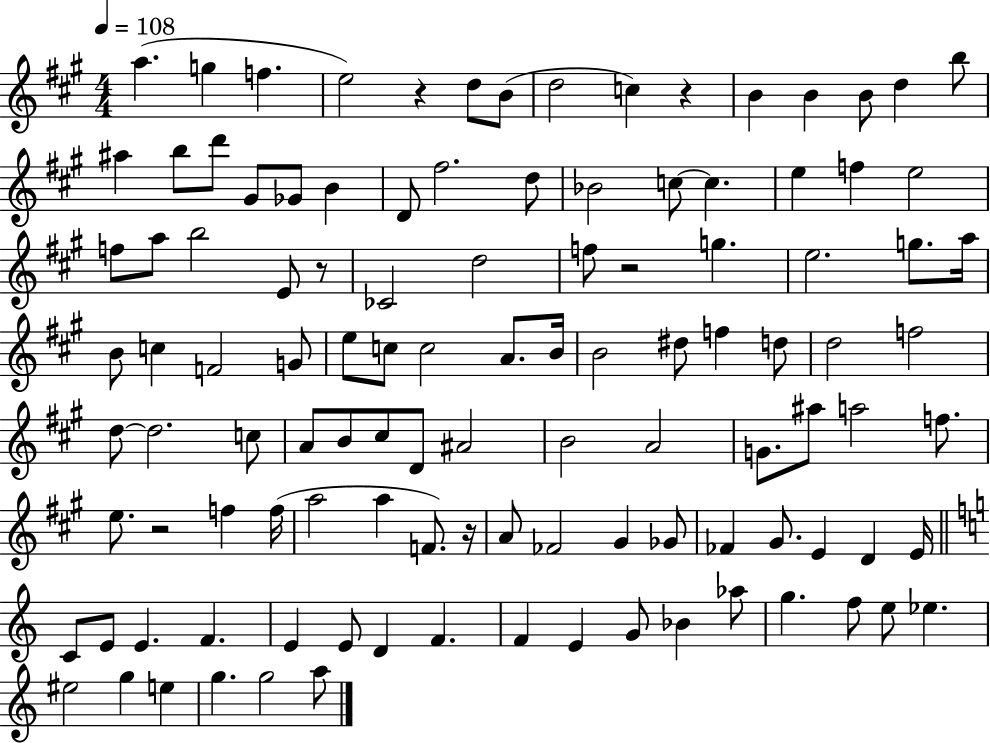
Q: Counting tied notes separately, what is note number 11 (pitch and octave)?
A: B4